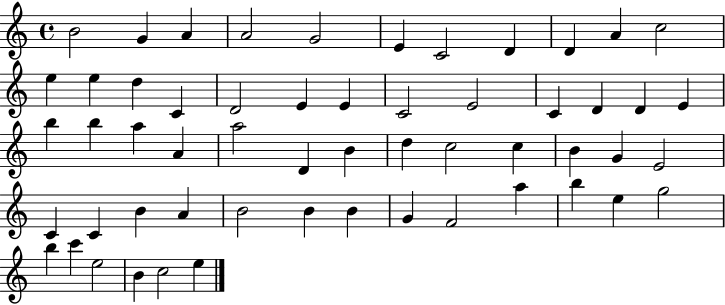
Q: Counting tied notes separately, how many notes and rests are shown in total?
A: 56